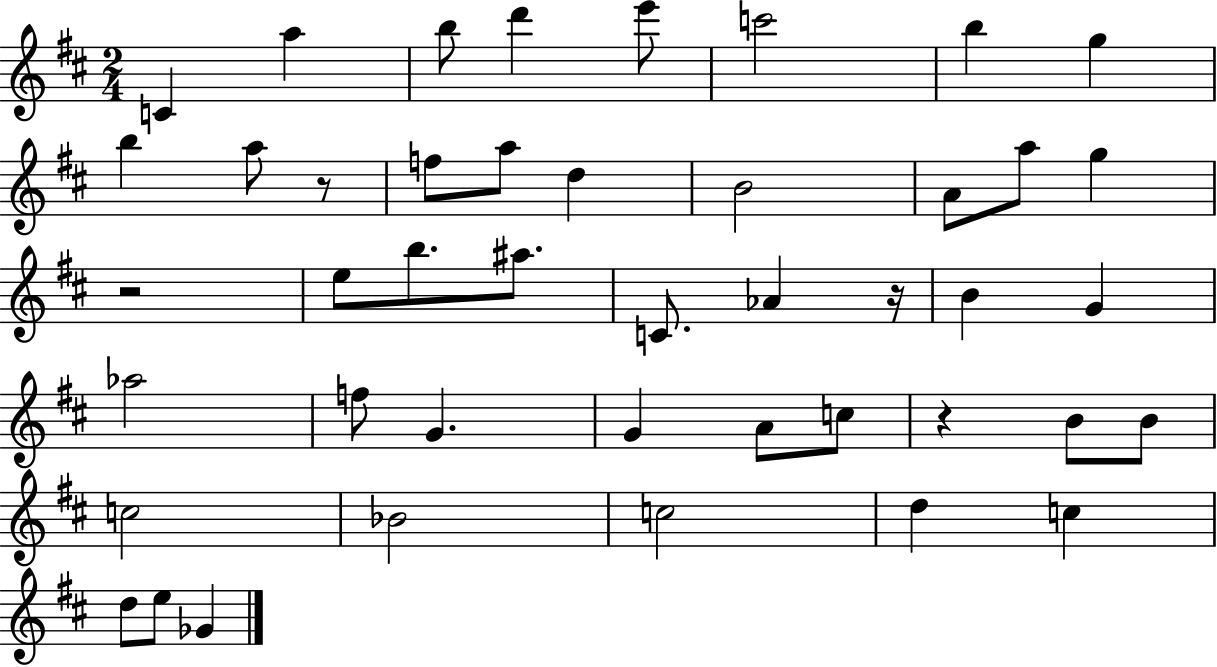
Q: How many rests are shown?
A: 4